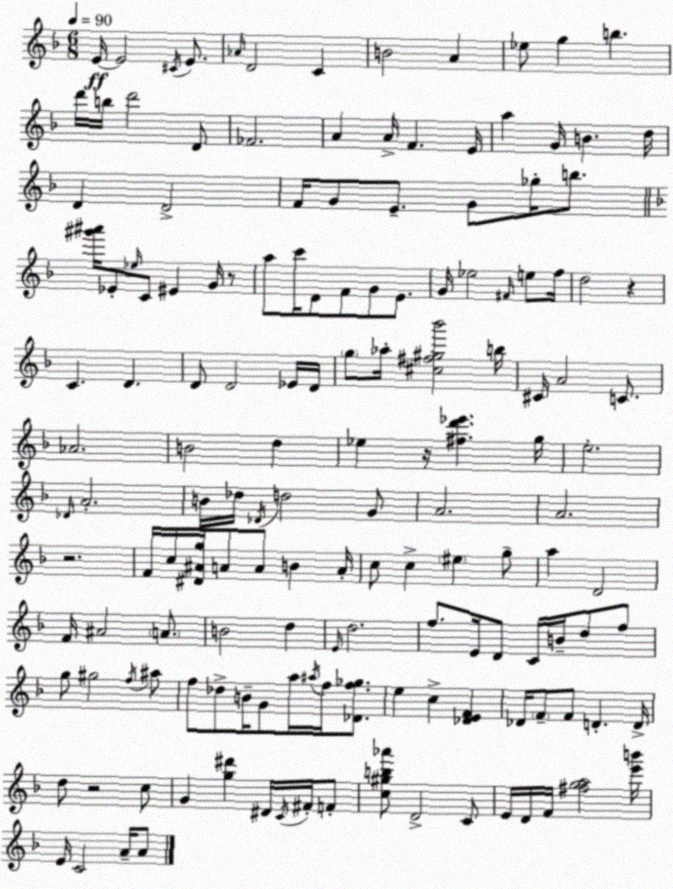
X:1
T:
M:6/8
L:1/8
Q:1/4=90
K:F
!ff!E/2- E4 {/^C/2} E3/2 | {_A/2} D4 C2 | =B4 A2 | _e g2 =b3 |
d'/2 =b/2 d'4 D | _F6 | A2 !accent!A/2 F3 E/2 | a2 G/2 =B3 d/2 |
D2 !accent!D4 | F/2 G !tenuto!E3/2 G ._g/2 =b3/2 ||
K:F
[^g'^a']/2 ._E {_e/2} C ^E2 =G/2 z | a c'/2 D F G E3/2 | G/2 _e4 {^F/2} =e =f/2 | d4 z2 |
C3 D3 | D D4 _E/2 D/2 | g ._a/2 [^c^f^gb']4 =b/2 | ^C/2 A4 =C3/2 |
_A6 | =B4 d2 | _e2 z/2 [^fd'_e']3 g/2 | .e6 |
{_D/2} .A6 | =B/2 _d/2 {/_D/2} =d4 G | A6 | A6 |
z6 | F/2 c/2 [^D^Ag]/2 =A =A =B2 .=A/2 | c !accent!c2 ^e2 !tenuto!g | a2 D4 |
F/2 ^A4 =A3/2 | =B4 d2 | {E/2} d6 | f3/2 E/2 D C/2 !tenuto!=B/2 d f |
g ^g4 {/f/2} ^a | f !accent!_d !tenuto!=B/2 G a/2 {/^a/2} f/2 [_Df_g]3/2 | e2 !accent!c2 [_DEF]2 | _D/2 !tenuto!F F .=D3 !accent!=D/2 |
d z4 c | G2 [g^d']2 ^D/2 {/C/2} .^F/2 .=F | [c^g=b_a'] !accent!D4 C | E/2 D/2 F/2 [^fga]4 [e'=b']/2 |
E/2 C4 !tenuto!A/2 A |]